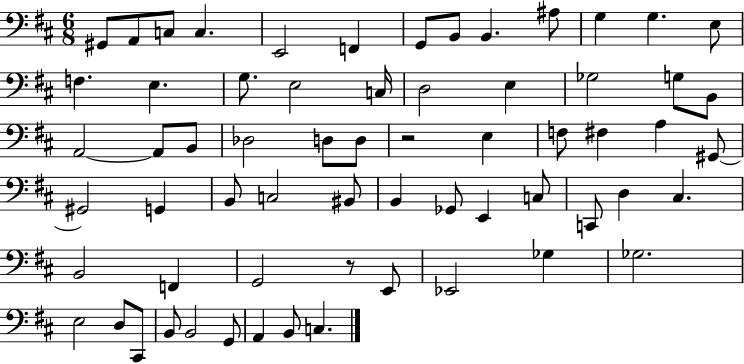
X:1
T:
M:6/8
L:1/8
K:D clef=bass
^G,, A,, =C, =C,3 | E,,4 =F,,2 | G,, B,, B,,3 ^A, | G,2 G,3 E, |
=F,3 E,3 | G,3/2 E,4 =C,/2 | D,4 E,2 | _G,4 =G, B,, |
A,,4- A,, B,, | _D,4 =D, =D, | z4 E,2 | =F, ^F,2 A,2 ^G,,- |
^G,,4 =G,,2 | B,, =C,4 ^B,, | B,,2 _G,, E,,2 =C, | =C,, D,2 ^C,3 |
B,,4 =F,,2 | G,,4 z E,, | _E,,4 _G,2 | _G,6 |
E,4 D, C,, | B,, B,,4 G,, | A,,2 B,, =C,3 |]